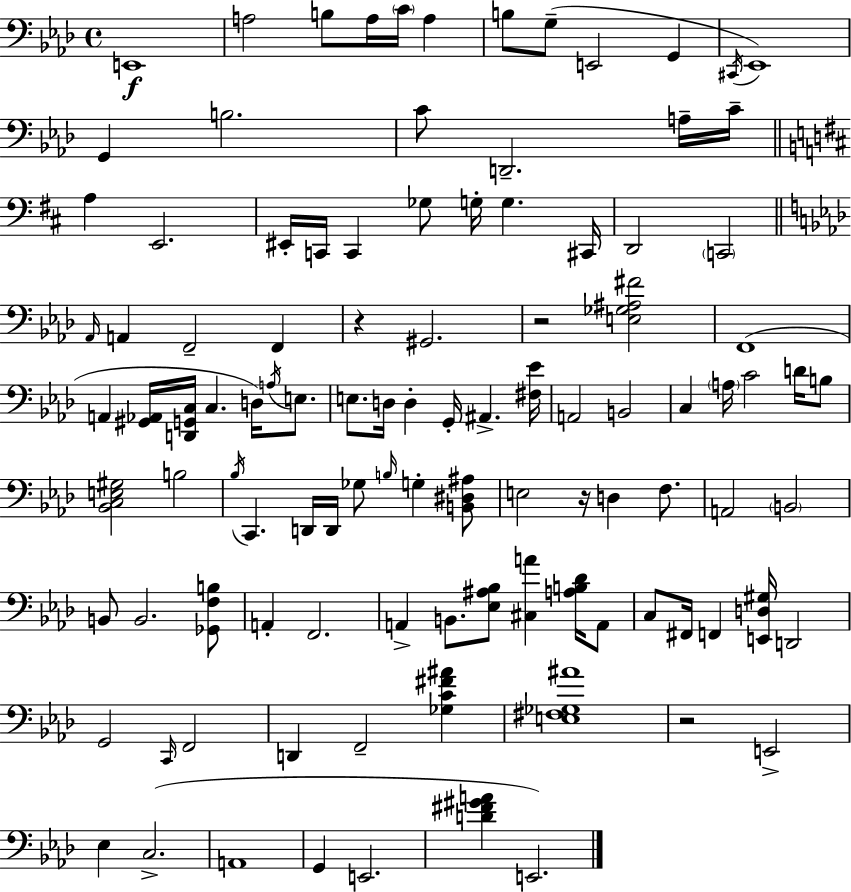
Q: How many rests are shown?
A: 4